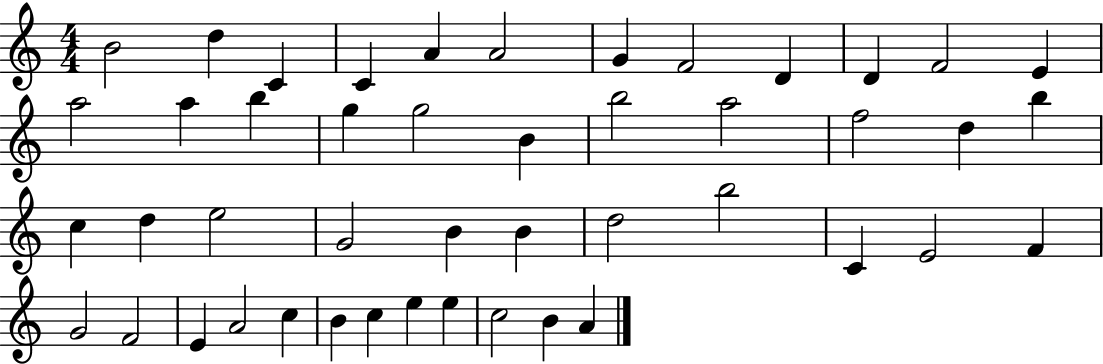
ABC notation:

X:1
T:
M:4/4
L:1/8
K:C
B4 d2 C2 | C2 A2 A4 | G2 F4 D2 | D2 F4 E2 |
a4 a2 b2 | g2 g4 B2 | b4 a4 | f4 d2 b2 |
c2 d2 e4 | G4 B2 B2 | d4 b4 | C2 E4 F2 |
G4 F4 | E2 A4 c2 | B2 c2 e2 e2 | c4 B2 A2 |]